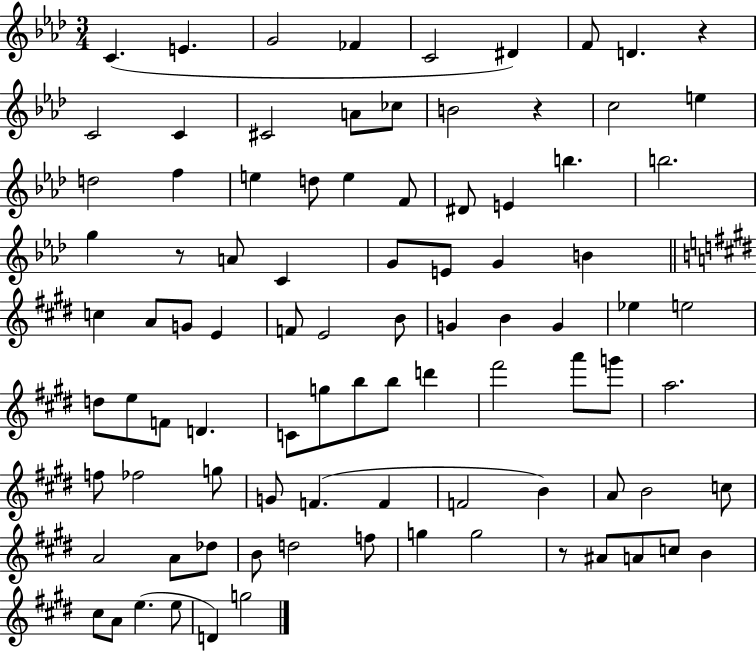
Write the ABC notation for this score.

X:1
T:
M:3/4
L:1/8
K:Ab
(C3 =E3 | G4 _F2 | C4 ^D2) | F =D3 z2 |
C4 C2 | ^C4 =A _c | =B4 z2 | c4 =e2 |
=d4 f2 | =e2 =d =e2 F | ^D =E2 =b3 | =b6 |
g2 z =A C2 | G =E G2 =B2 ||
K:E
=c2 A =G E2 | =F E4 B | =G2 B2 =G2 | _e2 =e4 |
=d e =F =D3 | =C =g b b =d'2 | f'4 a' =g' | a6 |
=f _f4 =g | =G (=F3 =F2 | =F4 B2) | A B4 =c |
A4 A _d | B =d4 =f | =g2 =g4 | z ^A =A =c B2 |
c A (e3 e | =D2) =g4 |]